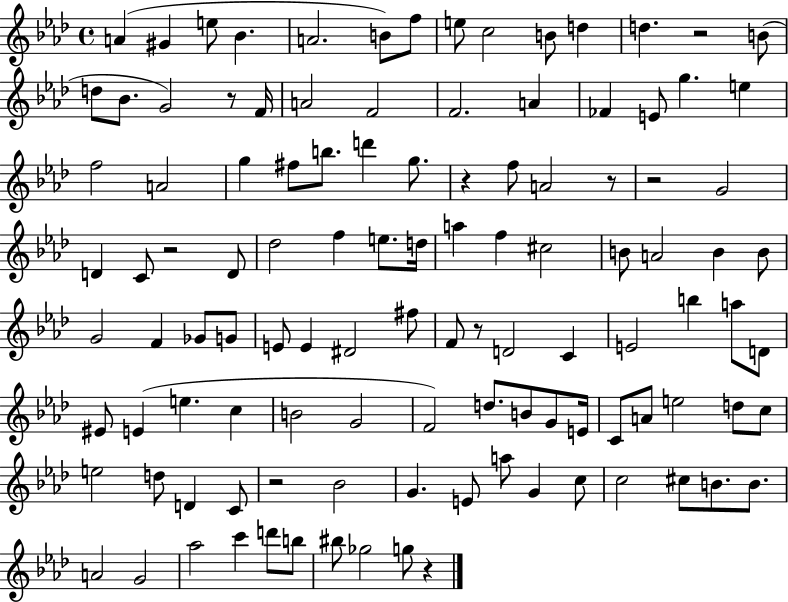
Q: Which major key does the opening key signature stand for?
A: Ab major